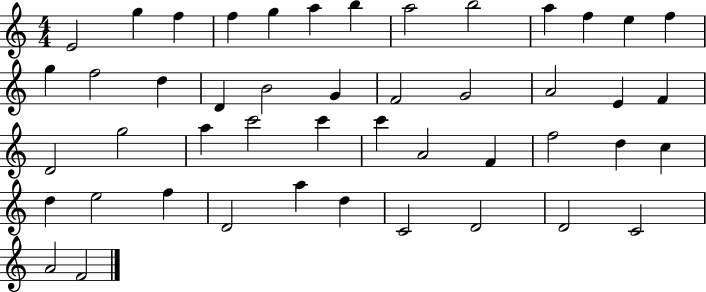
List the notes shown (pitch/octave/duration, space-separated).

E4/h G5/q F5/q F5/q G5/q A5/q B5/q A5/h B5/h A5/q F5/q E5/q F5/q G5/q F5/h D5/q D4/q B4/h G4/q F4/h G4/h A4/h E4/q F4/q D4/h G5/h A5/q C6/h C6/q C6/q A4/h F4/q F5/h D5/q C5/q D5/q E5/h F5/q D4/h A5/q D5/q C4/h D4/h D4/h C4/h A4/h F4/h